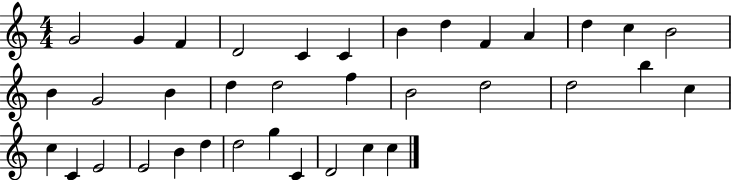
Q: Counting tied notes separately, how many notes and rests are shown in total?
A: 36